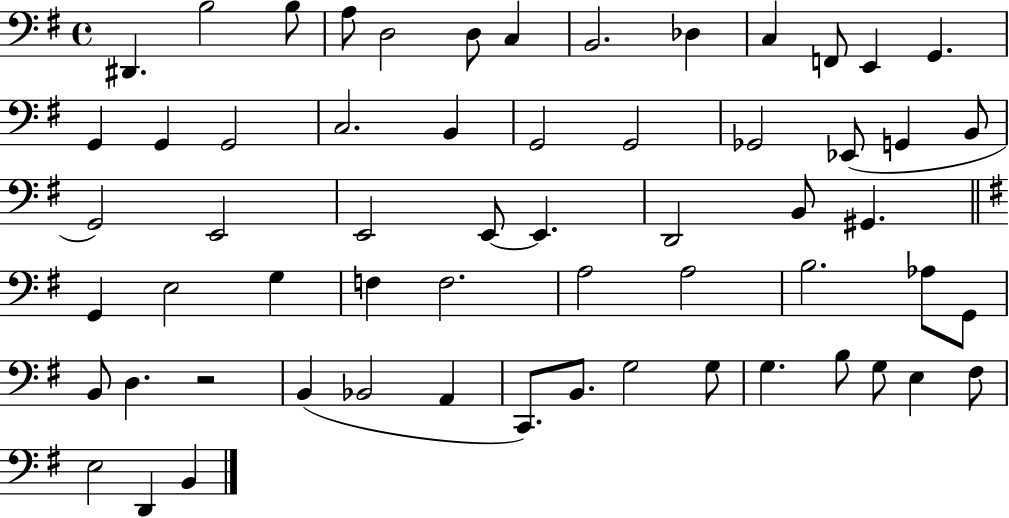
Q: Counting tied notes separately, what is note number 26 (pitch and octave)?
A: E2